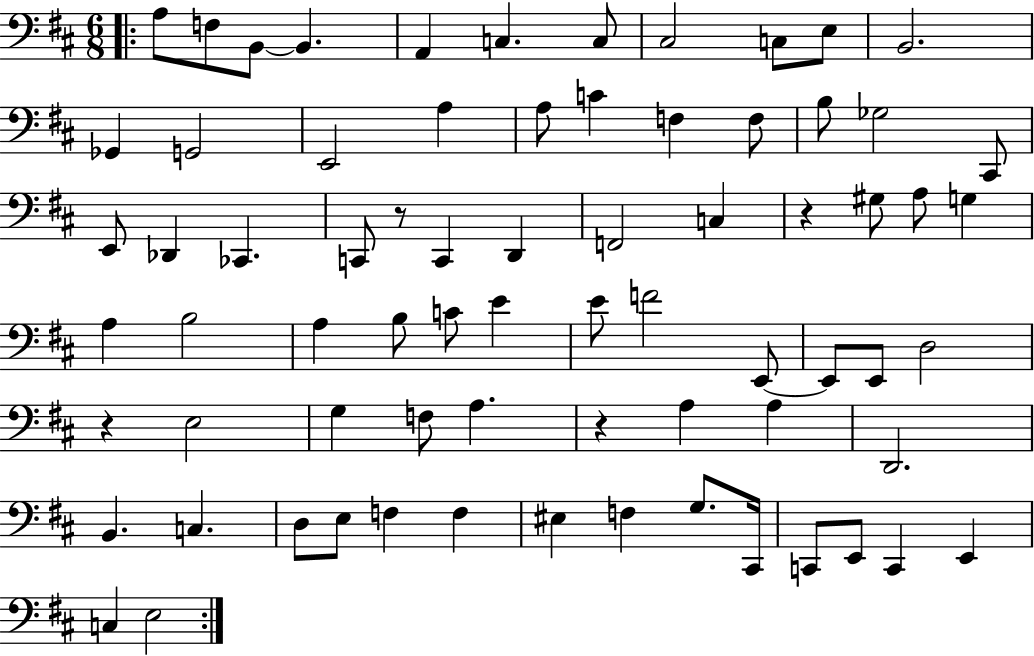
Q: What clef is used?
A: bass